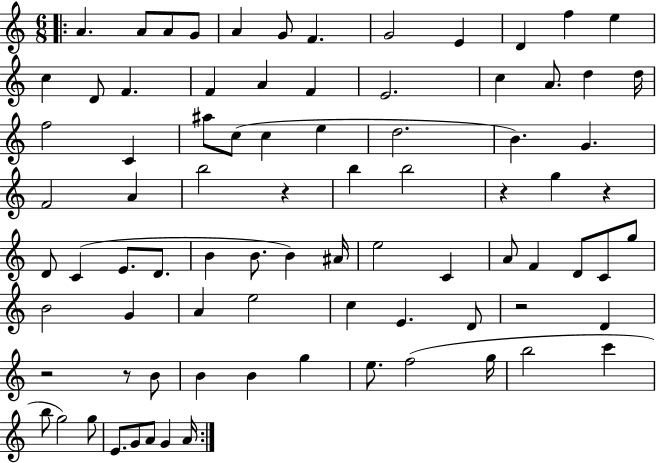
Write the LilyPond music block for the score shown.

{
  \clef treble
  \numericTimeSignature
  \time 6/8
  \key c \major
  \repeat volta 2 { \bar ".|:" a'4. a'8 a'8 g'8 | a'4 g'8 f'4. | g'2 e'4 | d'4 f''4 e''4 | \break c''4 d'8 f'4. | f'4 a'4 f'4 | e'2. | c''4 a'8. d''4 d''16 | \break f''2 c'4 | ais''8 c''8( c''4 e''4 | d''2. | b'4.) g'4. | \break f'2 a'4 | b''2 r4 | b''4 b''2 | r4 g''4 r4 | \break d'8 c'4( e'8. d'8. | b'4 b'8. b'4) ais'16 | e''2 c'4 | a'8 f'4 d'8 c'8 g''8 | \break b'2 g'4 | a'4 e''2 | c''4 e'4. d'8 | r2 d'4 | \break r2 r8 b'8 | b'4 b'4 g''4 | e''8. f''2( g''16 | b''2 c'''4 | \break b''8 g''2) g''8 | e'8. g'8 a'8 g'4 a'16 | }
}